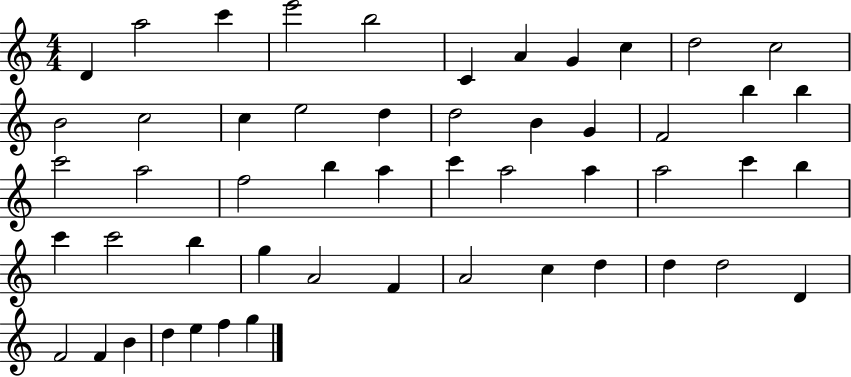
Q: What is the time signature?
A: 4/4